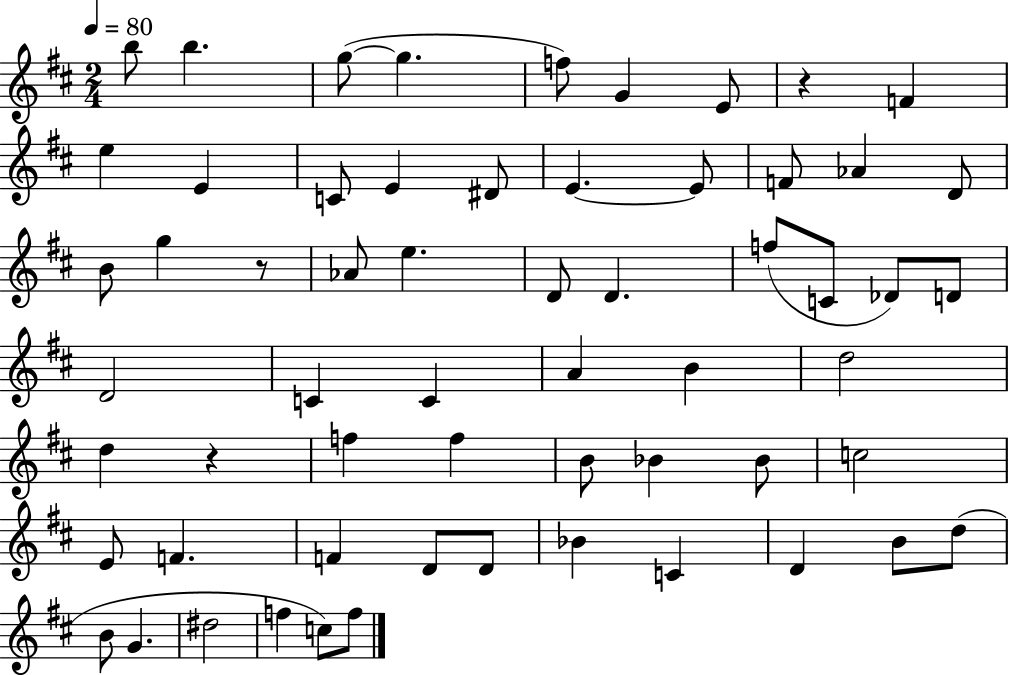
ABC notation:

X:1
T:
M:2/4
L:1/8
Q:1/4=80
K:D
b b3 | (g- g3 | =f) G2 E | z2 =F2 |
e2 E2 | =C E2 ^D | E3- E | =F _A2 D |
B g2 z | _A e3 | D D3 | (=f =C _D) =D |
D4 | =C2 =C2 | A2 B2 | d4 |
d2 z2 | =f2 =f2 | B _B2 _B | =c4 |
E =F3 | =F2 D D | _B2 =C2 | D2 B (d |
B G3 | ^d4 | =f2 =c) =f |]